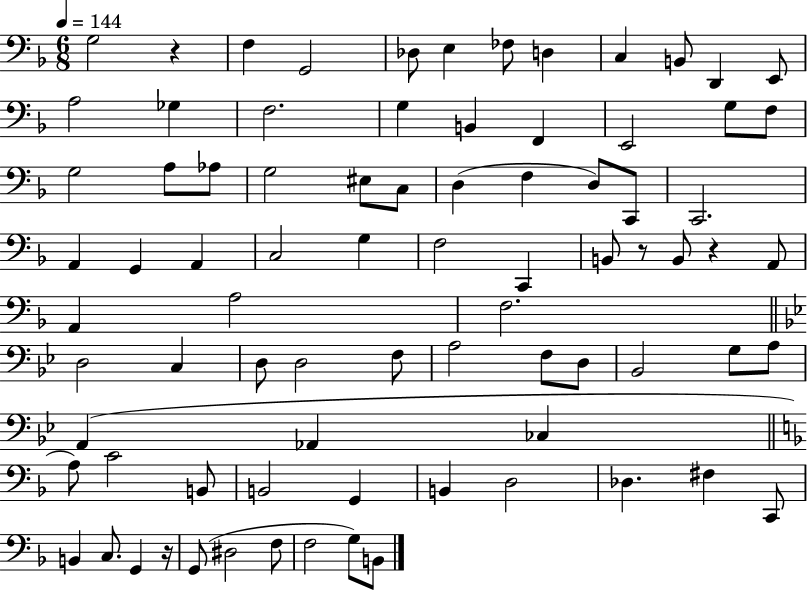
G3/h R/q F3/q G2/h Db3/e E3/q Fb3/e D3/q C3/q B2/e D2/q E2/e A3/h Gb3/q F3/h. G3/q B2/q F2/q E2/h G3/e F3/e G3/h A3/e Ab3/e G3/h E#3/e C3/e D3/q F3/q D3/e C2/e C2/h. A2/q G2/q A2/q C3/h G3/q F3/h C2/q B2/e R/e B2/e R/q A2/e A2/q A3/h F3/h. D3/h C3/q D3/e D3/h F3/e A3/h F3/e D3/e Bb2/h G3/e A3/e A2/q Ab2/q Cb3/q A3/e C4/h B2/e B2/h G2/q B2/q D3/h Db3/q. F#3/q C2/e B2/q C3/e. G2/q R/s G2/e D#3/h F3/e F3/h G3/e B2/e